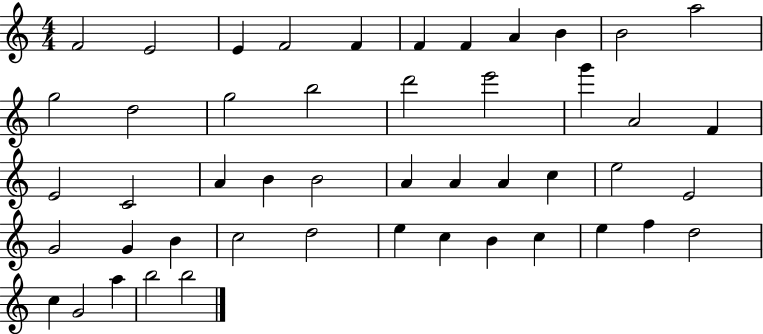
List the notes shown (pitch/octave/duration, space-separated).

F4/h E4/h E4/q F4/h F4/q F4/q F4/q A4/q B4/q B4/h A5/h G5/h D5/h G5/h B5/h D6/h E6/h G6/q A4/h F4/q E4/h C4/h A4/q B4/q B4/h A4/q A4/q A4/q C5/q E5/h E4/h G4/h G4/q B4/q C5/h D5/h E5/q C5/q B4/q C5/q E5/q F5/q D5/h C5/q G4/h A5/q B5/h B5/h